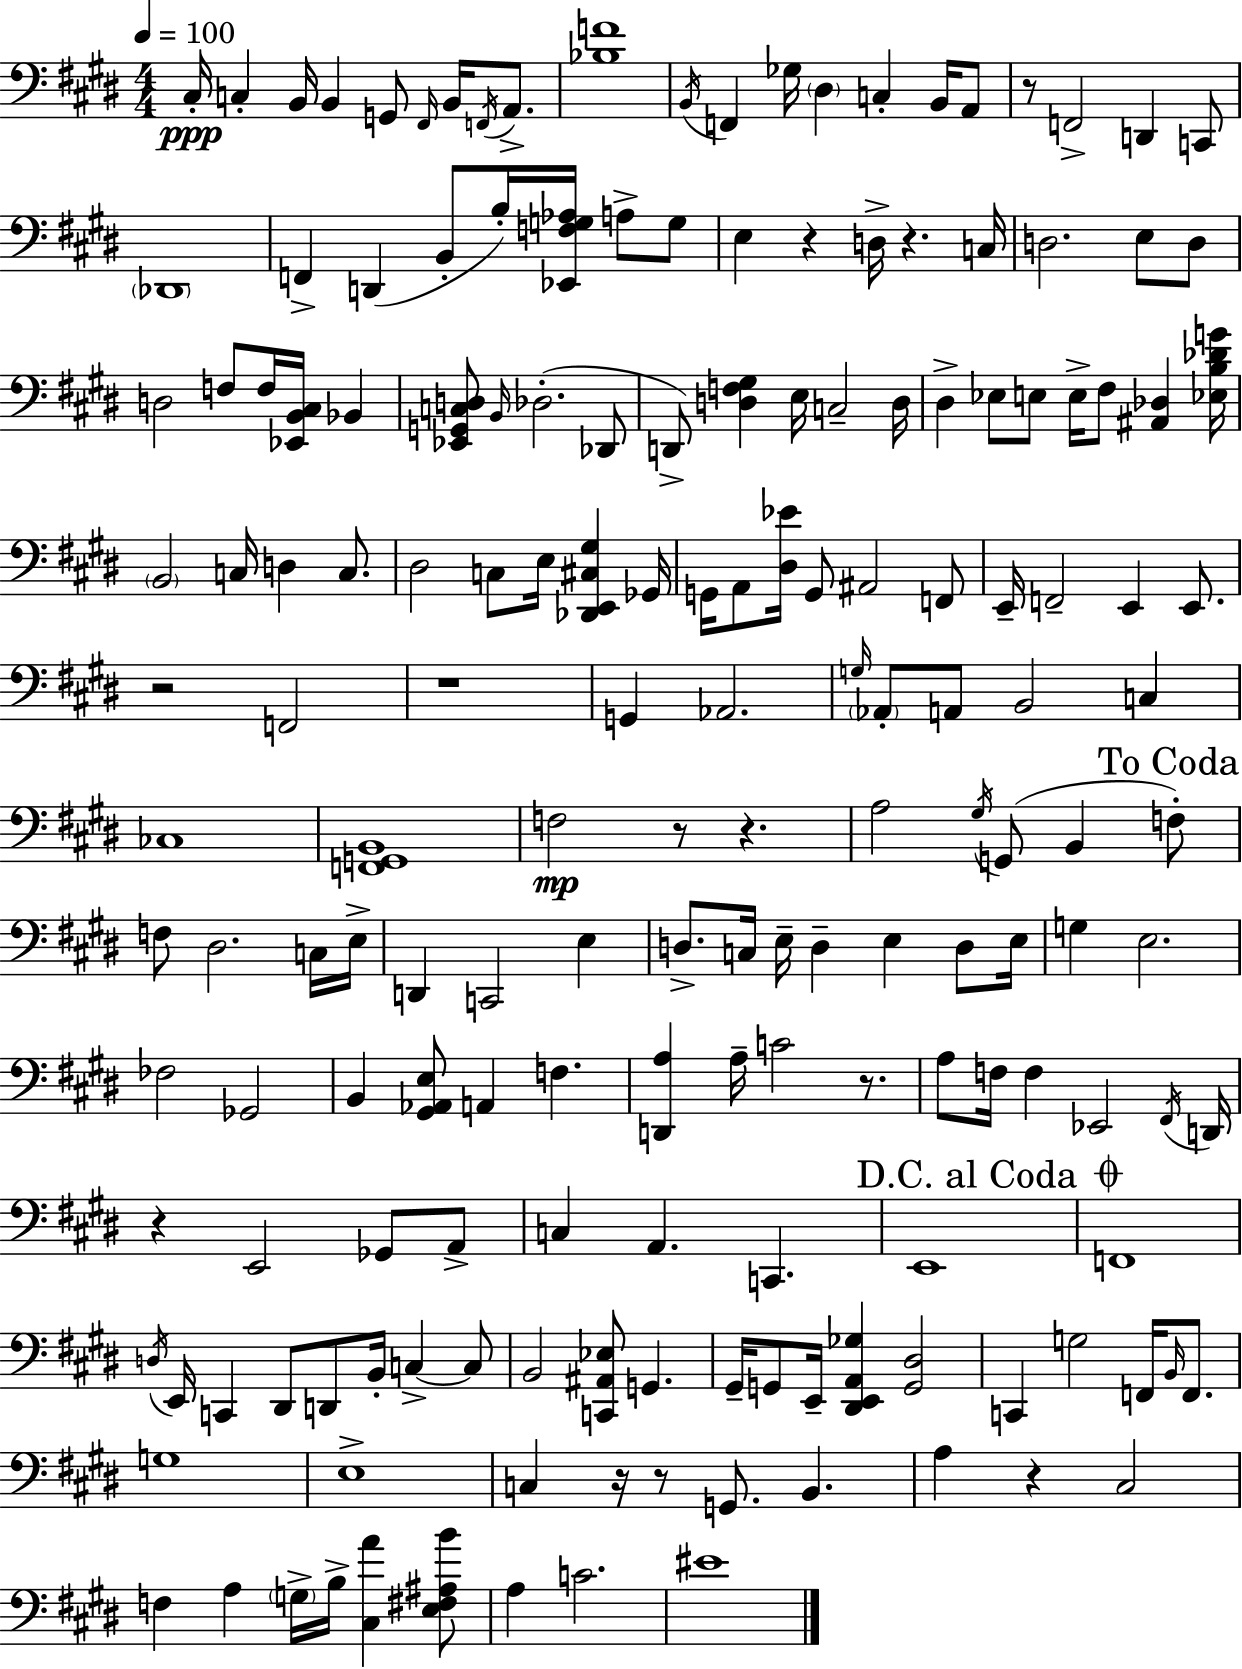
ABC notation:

X:1
T:
M:4/4
L:1/8
Q:1/4=100
K:E clef=bass
!ppp!.C,/2 .=C,2 B,,/2 B,,2 =G,, {F,,/2} B,,/2 {/=F,,/2} !accent!A,,3/2 | [_B,=F]8 | {/B,,/2} =F,,2 _G,/2 D,2 .=C,2 B,,/2 A,, | z !accent!=F,,4 =D,,2 =C,, |
_D,,8 | !accent!=F,,2 (=D,,2 .B,, .B,/2) [_E,,=F,=G,_A,]/2 !accent!=A, =G, | E,2 z2 !accent!=D,/2 z3 =C,/2 | =D,6 E, =D, |
=D,4 =F, =F,/2 [_E,,B,,C,]/2 _B,,2 | [_E,,=G,,=C,=D,] {B,,/2} (._D,6 _D,, | !accent!=D,,) [=D,=F,G,]2 E,/2 !tenuto!=C,4 =D,/2 | !accent!D,2 _E, =E, !accent!=E,/2 F, [^A,,_D,]2 [_E,B,_D=G]/2 |
B,,4 =C,/2 =D,2 =C,3/2 | D,4 =C, E,/2 [_D,,E,,^C,G,]2 _G,,/2 | =G,,/2 A,, [D,_E]/2 =G,, ^A,,4 =F,, | !tenuto!E,,/2 !tenuto!=F,,4 E,,2 E,,3/2 |
z4 =F,,4 | z8 | =G,,2 _A,,6 | {=G,/2} ._A,, =A,, B,,4 =C,2 |
_C,8 | [=F,,=G,,B,,]8 | !mp!=F,4 z z3 | A,4 {/G,/2} (=G,, B,,2 .=F,) "^To Coda"|
=F, D,6 =C,/2 !accent!E,/2 | =D,,2 =C,,4 E,2 | !accent!=D,3/2 =C,/2 !tenuto!E,/2 !tenuto!=D,2 E,2 =D, E,/2 | =G,2 E,6 |
_F,4 _G,,4 | B,,2 [G,,_A,,E,] =A,,2 =F,3 | [=D,,A,]2 !tenuto!A,/2 =C4 z3/2 | A, =F,/2 =F,2 _E,,4 {/^F,,/2} =D,,/2 |
z2 E,,4 _G,, !accent!A,, | =C,2 A,,3 =C,,3 | E,,8 "^D.C. al Coda"| !coda!=F,,8 |
{/=D,/2} E,,/2 =C,,2 ^D,, =D,, .B,,/2 !accent!=C,2- =C, | B,,4 [=C,,^A,,_E,] =G,,3 | !tenuto!G,,/2 =G,, !tenuto!E,,/2 [D,,E,,A,,_G,]2 [=G,,D,]4 | =C,,2 =G,4 =F,,/2 {B,,/2} =F,,3/2 |
=G,8 | !accent!E,8 | =C,2 z/2 z =G,,3/2 B,,3 | A,2 z2 C,4 |
=F,2 A,2 !accent!=G,/2 !accent!B,/2 [C,A]2 [E,^F,^A,B] | A,2 =C6 | ^E8 |]